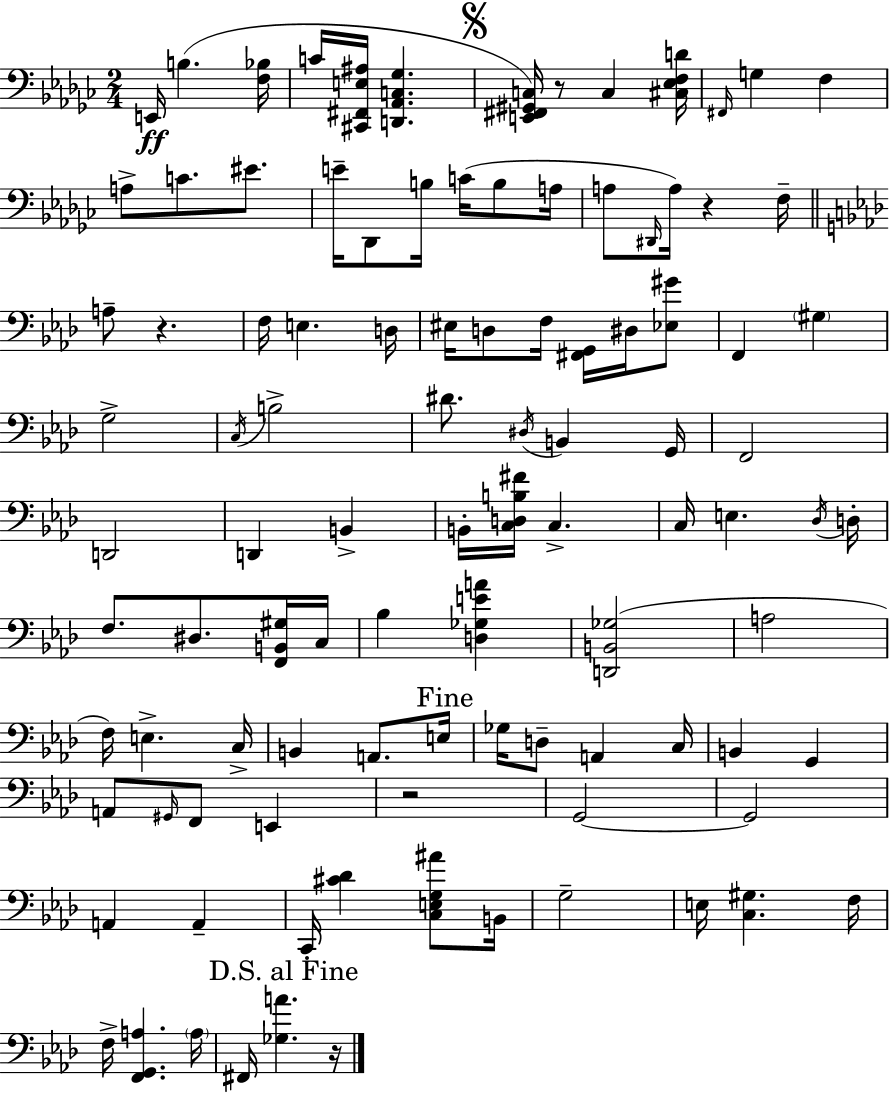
{
  \clef bass
  \numericTimeSignature
  \time 2/4
  \key ees \minor
  e,16\ff b4.( <f bes>16 | c'16 <cis, fis, e ais>16 <d, aes, c ges>4. | \mark \markup { \musicglyph "scripts.segno" } <e, fis, gis, c>16) r8 c4 <cis ees f d'>16 | \grace { fis,16 } g4 f4 | \break a8-> c'8. eis'8. | e'16-- des,8 b16 c'16( b8 a16 | a8 \grace { dis,16 }) a16 r4 f16-- | \bar "||" \break \key f \minor a8-- r4. | f16 e4. d16 | eis16 d8 f16 <fis, g,>16 dis16 <ees gis'>8 | f,4 \parenthesize gis4 | \break g2-> | \acciaccatura { c16 } b2-> | dis'8. \acciaccatura { dis16 } b,4 g,16 | f,2 | \break d,2 | d,4 b,4-> | b,16-. <c d b fis'>16 c4.-> | c16 e4. \acciaccatura { des16 } d16-. | \break f8. dis8. <f, b, gis>16 c16 | bes4 <d ges e' a'>4 | <d, b, ges>2( | a2 | \break f16) e4.-> c16-> | b,4 a,8. e16 | \once \override Score.RehearsalMark.break-visibility = #begin-of-line-invisible \once \override Score.RehearsalMark.self-alignment-X = #RIGHT \mark "Fine" ges16 d8-- a,4 c16 | b,4 g,4 | \break a,8 \grace { gis,16 } f,8 e,4 | r2 | g,2~ | g,2 | \break a,4 a,4-- | c,16-. <cis' des'>4 <c e g ais'>8 b,16 | g2-- | e16 <c gis>4. f16 | \break f16-> <f, g, a>4. \parenthesize a16 | fis,16 <ges a'>4. r16 | \once \override Score.RehearsalMark.break-visibility = #begin-of-line-invisible \once \override Score.RehearsalMark.self-alignment-X = #RIGHT \mark "D.S. al Fine" \bar "|."
}